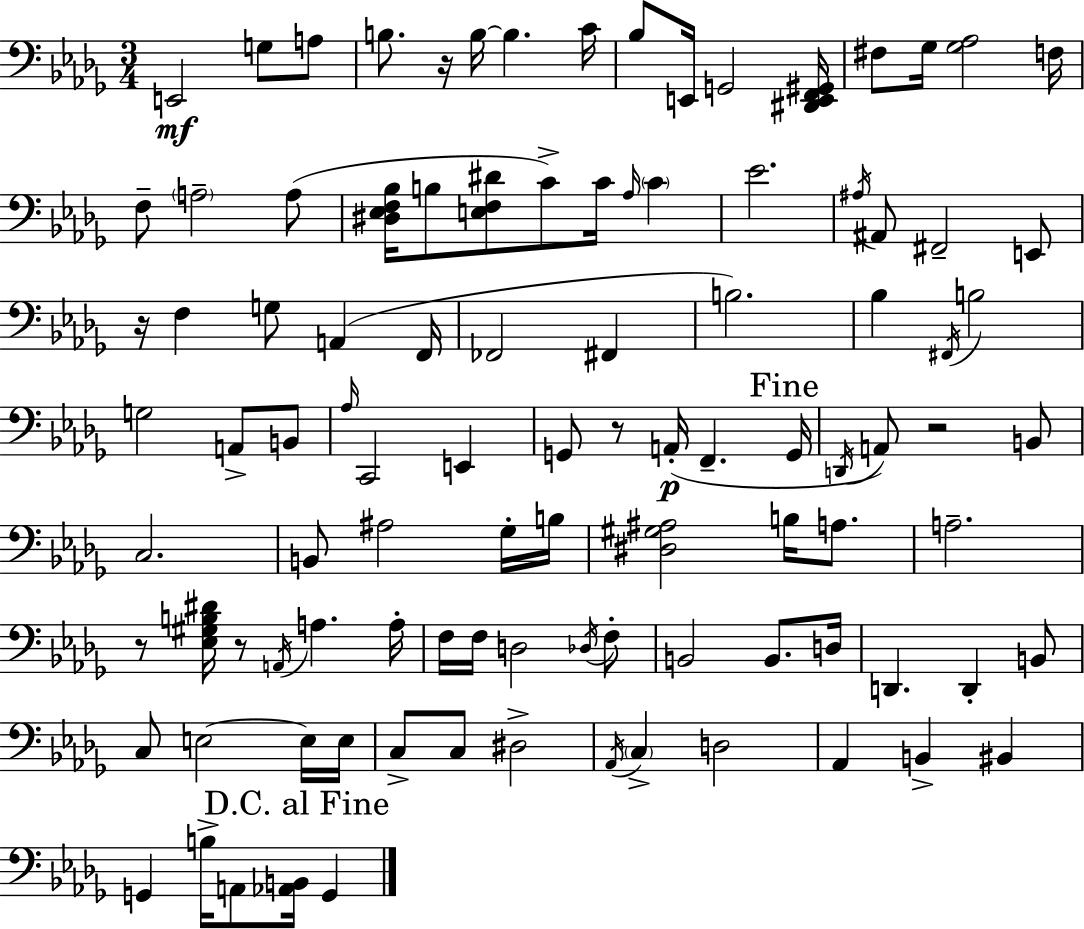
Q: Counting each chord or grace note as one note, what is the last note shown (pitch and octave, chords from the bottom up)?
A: G2